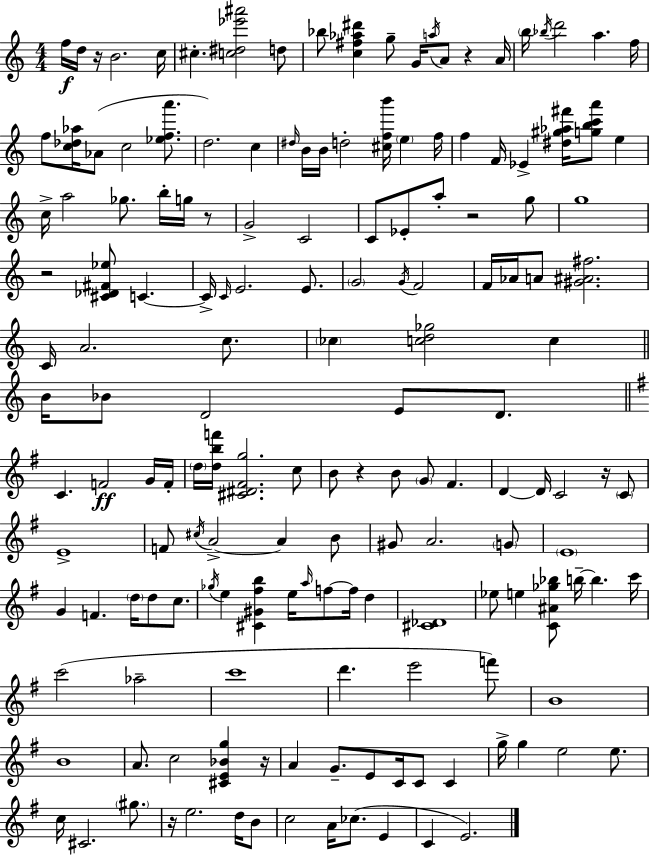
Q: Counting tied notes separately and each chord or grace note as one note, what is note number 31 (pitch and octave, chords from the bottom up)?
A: [C#5,F5,B6]